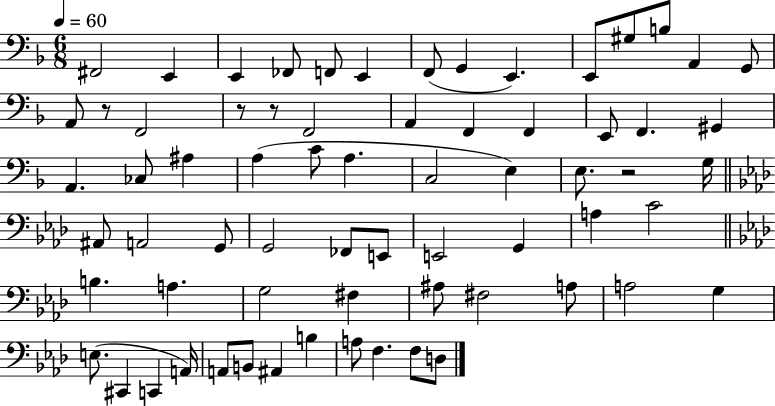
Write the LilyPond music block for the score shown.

{
  \clef bass
  \numericTimeSignature
  \time 6/8
  \key f \major
  \tempo 4 = 60
  fis,2 e,4 | e,4 fes,8 f,8 e,4 | f,8( g,4 e,4.) | e,8 gis8 b8 a,4 g,8 | \break a,8 r8 f,2 | r8 r8 f,2 | a,4 f,4 f,4 | e,8 f,4. gis,4 | \break a,4. ces8 ais4 | a4( c'8 a4. | c2 e4) | e8. r2 g16 | \break \bar "||" \break \key aes \major ais,8 a,2 g,8 | g,2 fes,8 e,8 | e,2 g,4 | a4 c'2 | \break \bar "||" \break \key aes \major b4. a4. | g2 fis4 | ais8 fis2 a8 | a2 g4 | \break e8.( cis,4 c,4 a,16) | a,8 b,8 ais,4 b4 | a8 f4. f8 d8 | \bar "|."
}